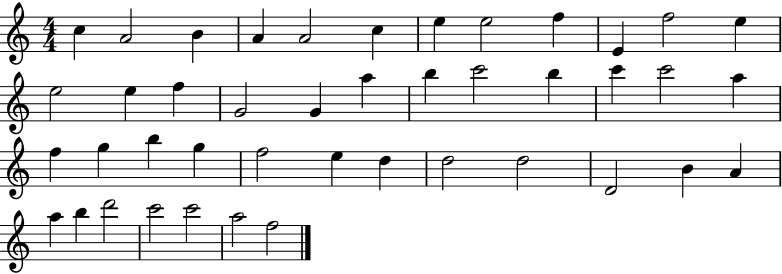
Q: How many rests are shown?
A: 0